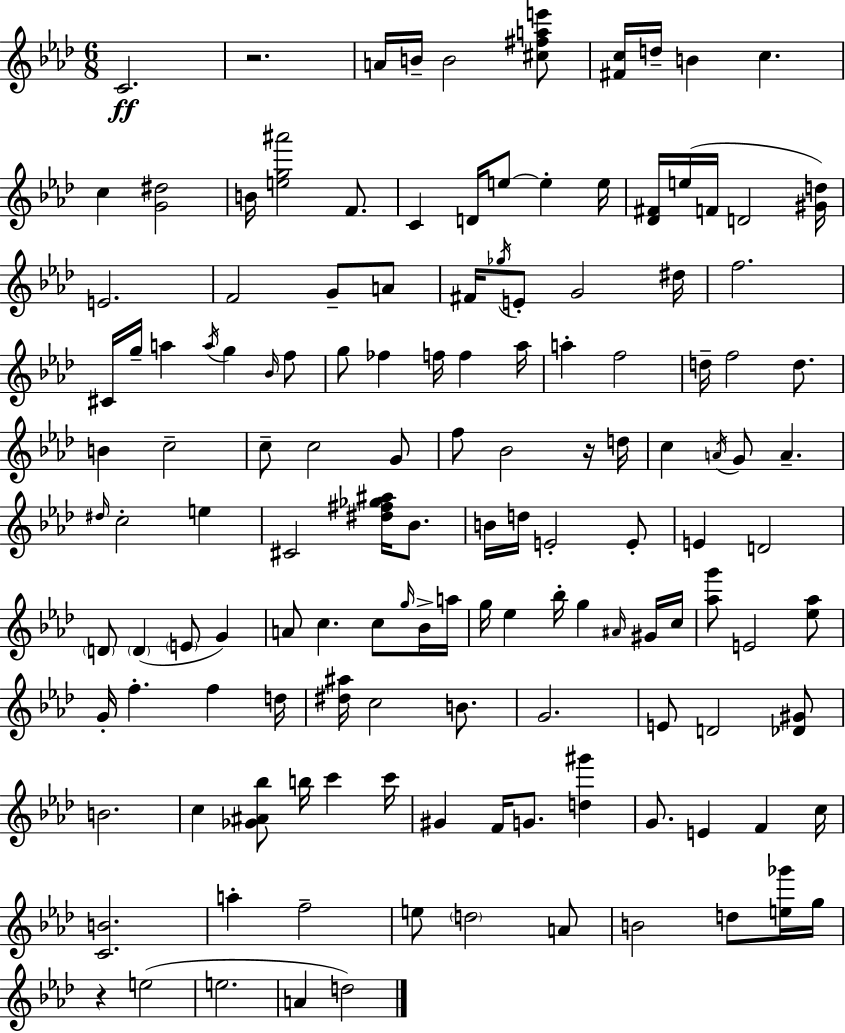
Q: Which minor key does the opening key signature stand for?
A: F minor